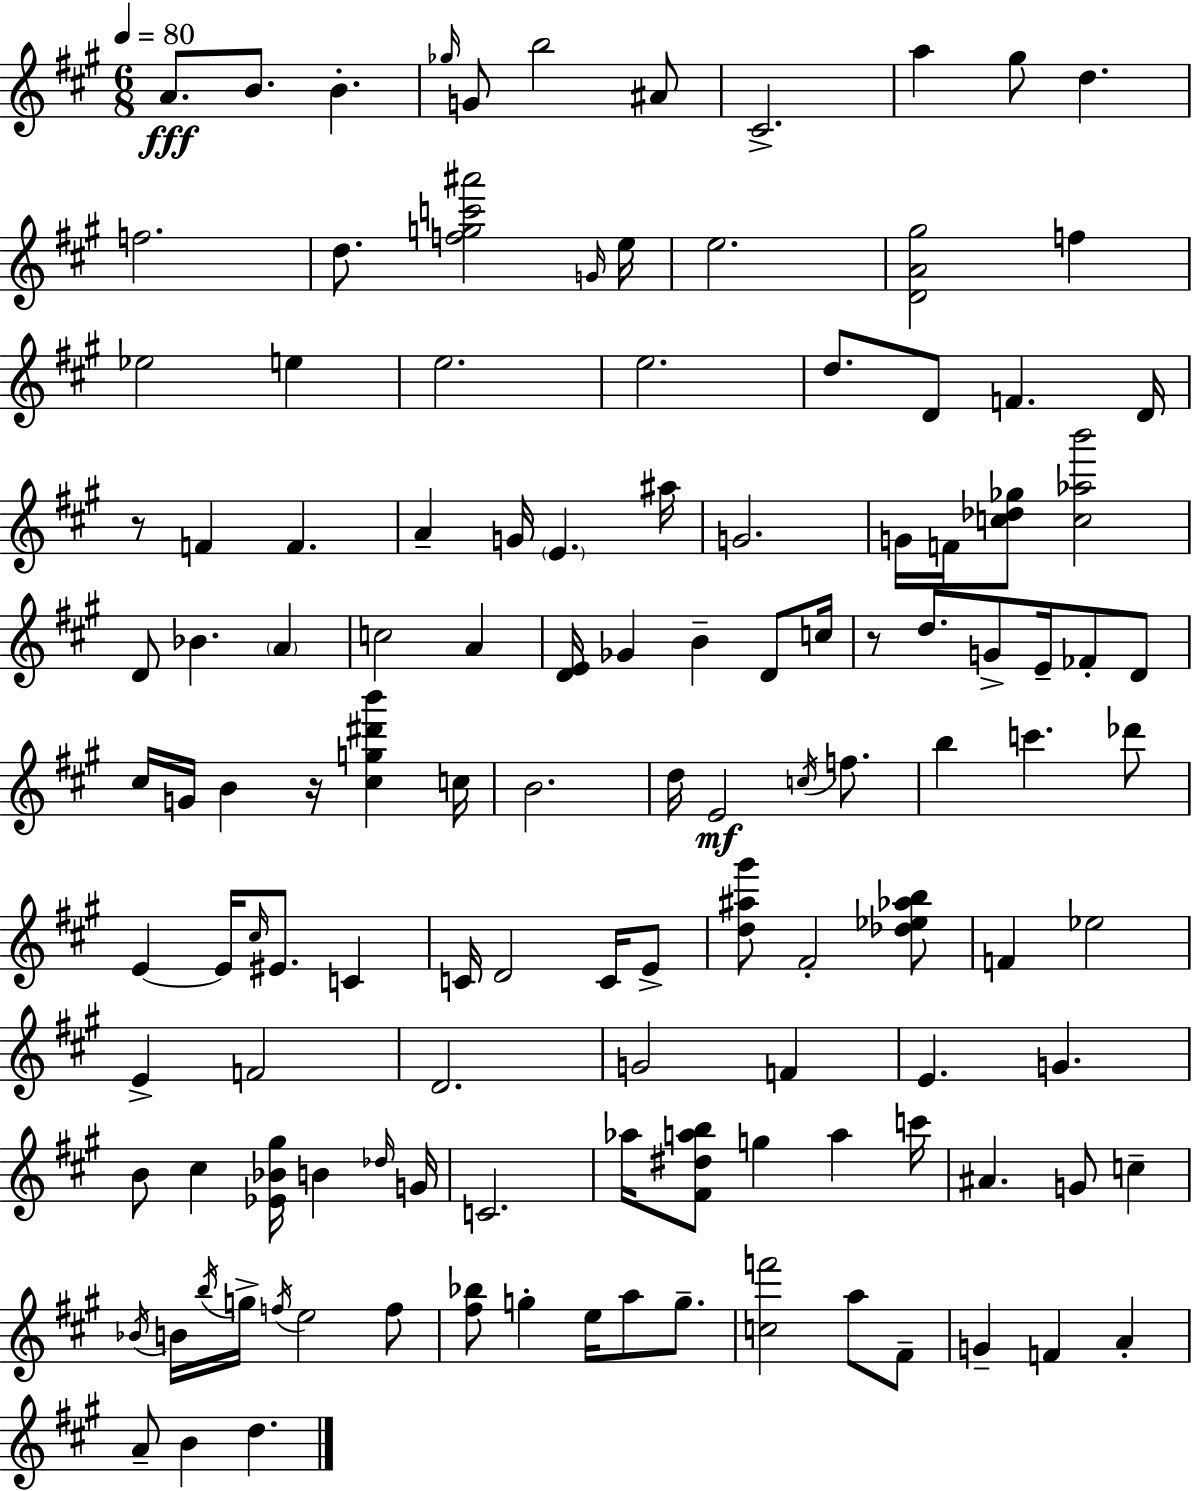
X:1
T:
M:6/8
L:1/8
Q:1/4=80
K:A
!fff!A3/2 B3/2 .B3 | {_g/2} =G b4 ^A | !accent!C6 | a2 g d3 |
=f6 | d3/2 [=f=g=c'^a']4 {=G/2} e/2 | e6 | [DAg]4 =f2 |
_e4 =e2 | e6 | e6 | d3/2 D =F3 D/2 |
z =F2 =F3 | !tenuto!A2 =G/2 E3 ^a/2 | =G6 | =G/2 =F/2 [=c_d_g] [=c_ab']4 |
D _B3 A2 | =c4 A2 | [DE]/2 _G2 !tenuto!B2 D =c/2 | z d3/2 !accent!=G !tenuto!E/2 ._F D |
c/2 =G/2 B2 z/2 [c=g^d'b']2 =c/2 | B6 | d/2 !mf!E4 {/=c/2} =f3/2 | b2 =c'3 _d' |
E2- E/2 {c/2} ^E3/2 =C2 | =C/2 D4 =C/2 !accent!E | [d^ag'] .F4 [_d_e_ab] | =F2 _e4 |
!accent!E2 =F4 | D6 | =G4 =F2 | E3 =G3 |
B c2 [_E_Bg]/2 =B2 {_d/2} =G/2 | =C6 | _a/2 [F^d=ab] =g2 =a2 =c'/2 | ^A3 =G !tenuto!=c2 |
{/_B/2} =B/2 {/=b/2} !accent!=g/2 {/=f/2} e4 =f | [f_b] .=g2 e/2 a !tenuto!=g3/2 | [=c=f']4 a !tenuto!^F | !tenuto!=G2 =F2 .A2 |
!tenuto!A B2 d3 |]